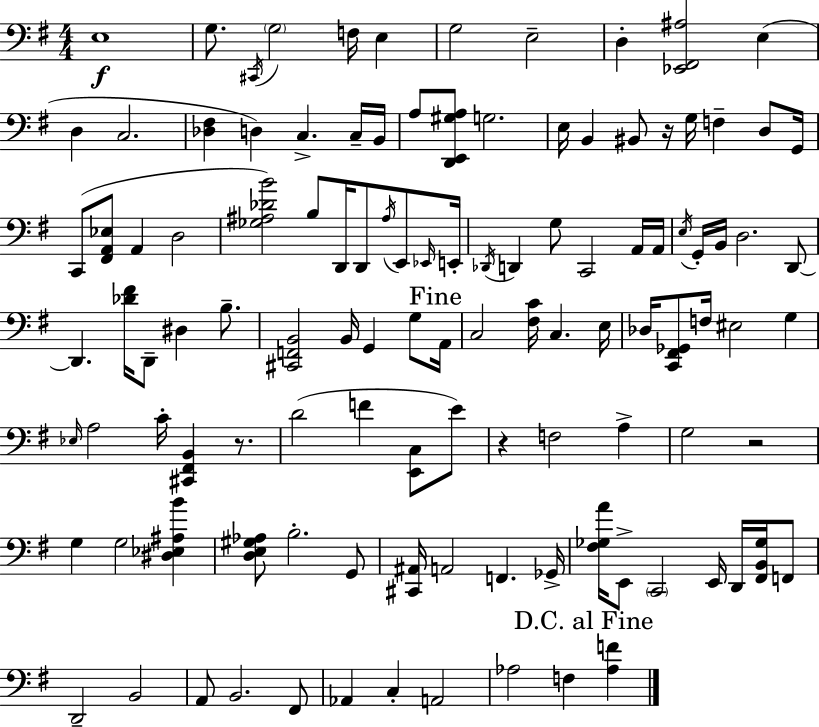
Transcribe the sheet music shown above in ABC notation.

X:1
T:
M:4/4
L:1/8
K:Em clef=bass
!f!E,8 | G,3/2 {/^C,,/2} G,4 =F,/2 E,2 | G,4 !tenuto!E,4 | .D,2 [_E,,F,,^A,]4 (=E,2 |
D,2 C,6 | [_D,F,]2 =D,2) !accent!C,3 !tenuto!C,/2 B,,/2 | A, [D,,E,,^G,A,] =G,6 | E,/2 B,,2 ^B,, z/2 G,/2 !tenuto!=F,2 D, G,,/2 |
(C,, [F,,A,,_E,] A,,2 D,4 | [_G,^A,_DB]4) B, =D,,/2 =D,, {/^A,/2} E,, {_E,,/2} .=E,,/2 | {/_D,,/2} =D,,2 G, C,,4 A,,/2 A,,/2 | {/E,/2} .G,,/2 B,,/2 D,6 D,,- |
D,,3 [_DF]/2 !tenuto!=D,, ^D,2 !tenuto!B,3/2 | [^C,,=F,,B,,]4 B,,/2 G,,2 G, A,,/2 "^Fine"| C,4 [F,C]/2 C,3 E,/2 | _D,/2 [C,,F,,_G,,] =F,/2 ^E,4 =G,2 |
{_E,/2} A,4 .C/2 [^C,,F,,B,,]2 z3/2 | (D4 =F2 [E,,C,] E) | z2 =F,4 !accent!A,2 | G,4 z4 |
G,2 G,4 [^D,_E,^A,B]2 | [D,E,^G,_A,] .B,6 =G,, | [^C,,^A,,]/2 =A,,4 =F,,3 !accent!_G,,/2 | [F,_G,A]/2 !accent!E,, C,,4 E,,/2 D,,/2 [F,,B,,_G,]/2 =F,, |
!tenuto!D,,4 B,,4 | A,, B,,6 F,, | _A,,2 .C,2 =A,,4 | _A,4 =F,2 [_A,=F]2 "^D.C. al Fine"|]